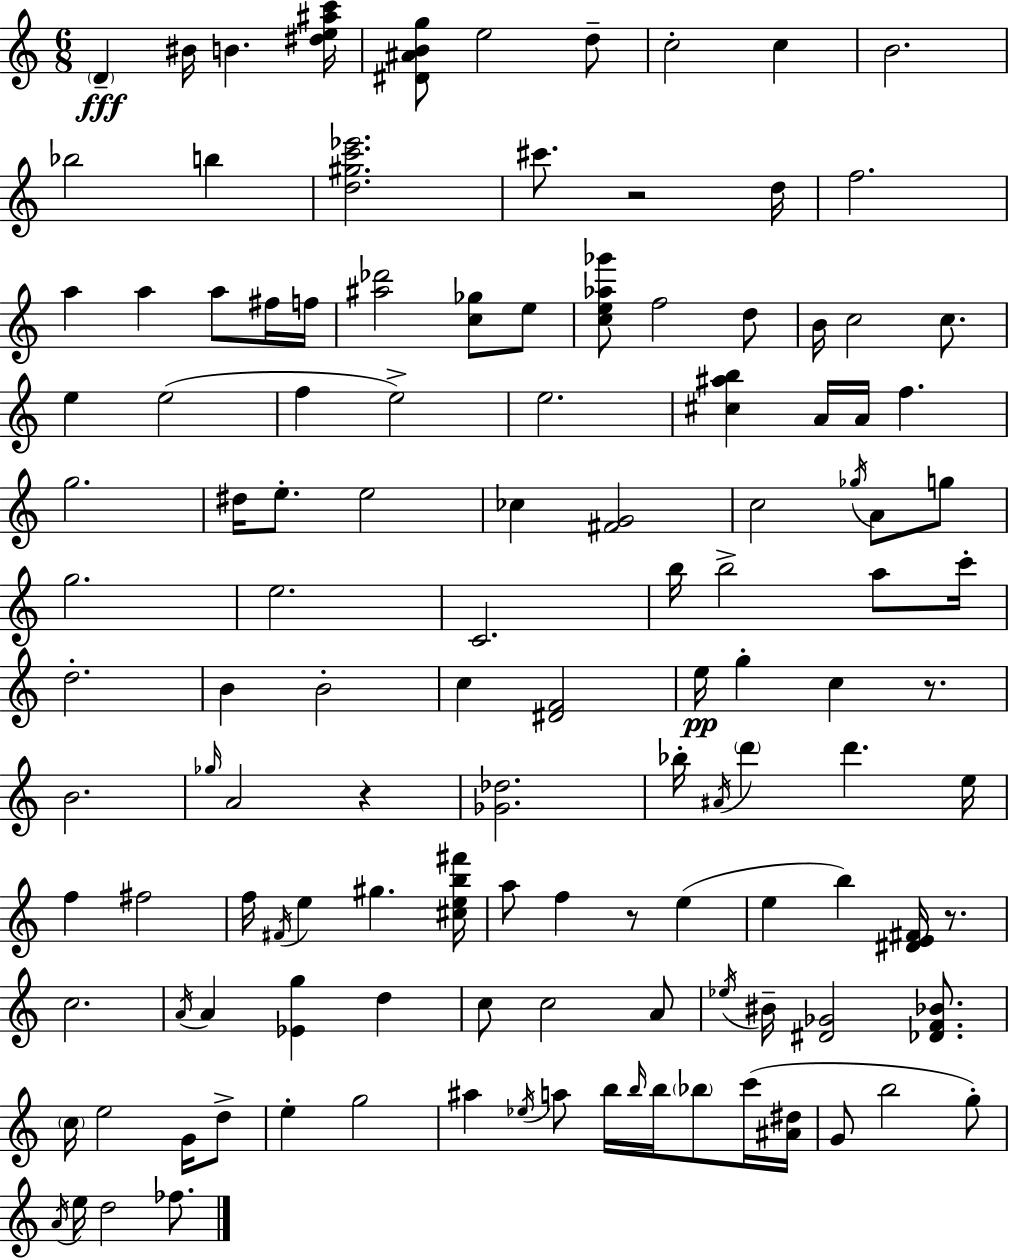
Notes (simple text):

D4/q B#4/s B4/q. [D#5,E5,A#5,C6]/s [D#4,A#4,B4,G5]/e E5/h D5/e C5/h C5/q B4/h. Bb5/h B5/q [D5,G#5,C6,Eb6]/h. C#6/e. R/h D5/s F5/h. A5/q A5/q A5/e F#5/s F5/s [A#5,Db6]/h [C5,Gb5]/e E5/e [C5,E5,Ab5,Gb6]/e F5/h D5/e B4/s C5/h C5/e. E5/q E5/h F5/q E5/h E5/h. [C#5,A#5,B5]/q A4/s A4/s F5/q. G5/h. D#5/s E5/e. E5/h Cb5/q [F#4,G4]/h C5/h {Gb5/s} A4/e G5/e G5/h. E5/h. C4/h. B5/s B5/h A5/e C6/s D5/h. B4/q B4/h C5/q [D#4,F4]/h E5/s G5/q C5/q R/e. B4/h. {Gb5/s} A4/h R/q [Gb4,Db5]/h. Bb5/s {A#4/s} D6/q D6/q. E5/s F5/q F#5/h F5/s {F#4/s} E5/q G#5/q. [C#5,E5,B5,F#6]/s A5/e F5/q R/e E5/q E5/q B5/q [D#4,E4,F#4]/s R/e. C5/h. {A4/s} A4/q [Eb4,G5]/q D5/q C5/e C5/h A4/e {Eb5/s} B#4/s [D#4,Gb4]/h [Db4,F4,Bb4]/e. C5/s E5/h G4/s D5/e E5/q G5/h A#5/q {Eb5/s} A5/e B5/s {B5/s} B5/s Bb5/e C6/s [A#4,D#5]/s G4/e B5/h G5/e {A4/s} E5/s D5/h Fb5/e.